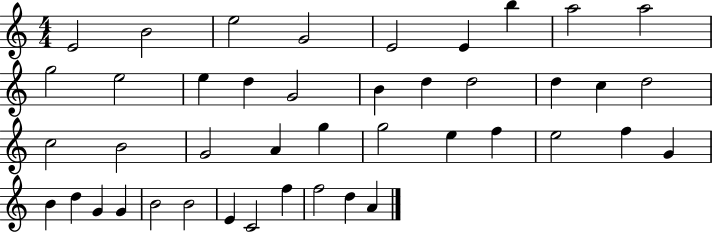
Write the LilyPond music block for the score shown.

{
  \clef treble
  \numericTimeSignature
  \time 4/4
  \key c \major
  e'2 b'2 | e''2 g'2 | e'2 e'4 b''4 | a''2 a''2 | \break g''2 e''2 | e''4 d''4 g'2 | b'4 d''4 d''2 | d''4 c''4 d''2 | \break c''2 b'2 | g'2 a'4 g''4 | g''2 e''4 f''4 | e''2 f''4 g'4 | \break b'4 d''4 g'4 g'4 | b'2 b'2 | e'4 c'2 f''4 | f''2 d''4 a'4 | \break \bar "|."
}